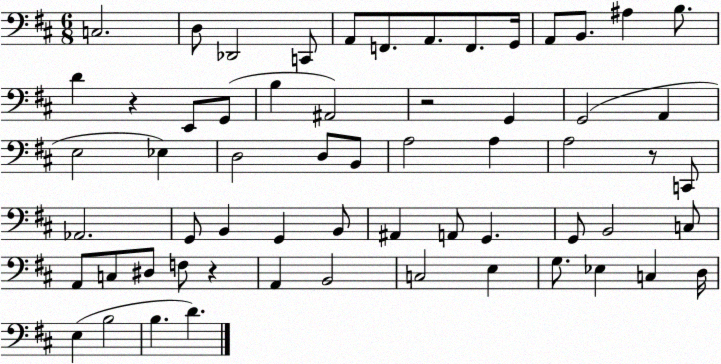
X:1
T:
M:6/8
L:1/8
K:D clef=bass
=C,6 | D, _D,,4 =C,, | A,, =F,,3/2 A,,3/2 =F,,3/2 G,,/2 | A,, B,,3/2 ^A,2 B,3/2 |
D2 z2 E,, (G,, | B,2 ^A,,4) | z4 G,,2 | (G,,4 A,,2 |
E,4 _E,2) | D,4 D, B,, | A,4 A,2 | A,4 z =C,, |
_A,,6 | G,, B,,2 G,,2 B,, | ^A,,2 =A,, G,,3 | G,, B,,4 =C, |
A,, =C, ^D, =F, z2 | A,,2 B,,4 | =C,4 E,2 | G,3/2 _E,2 =C,2 D,/2 |
(E,2 B,4 | B,3 D3) |]